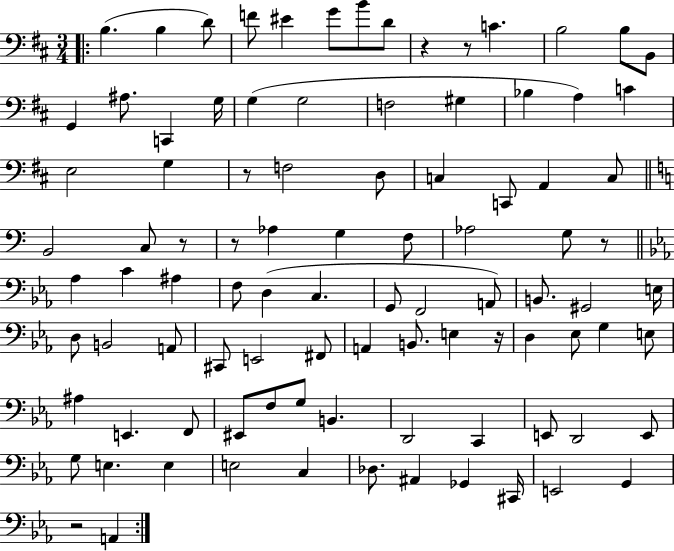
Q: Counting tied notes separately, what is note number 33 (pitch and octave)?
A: C3